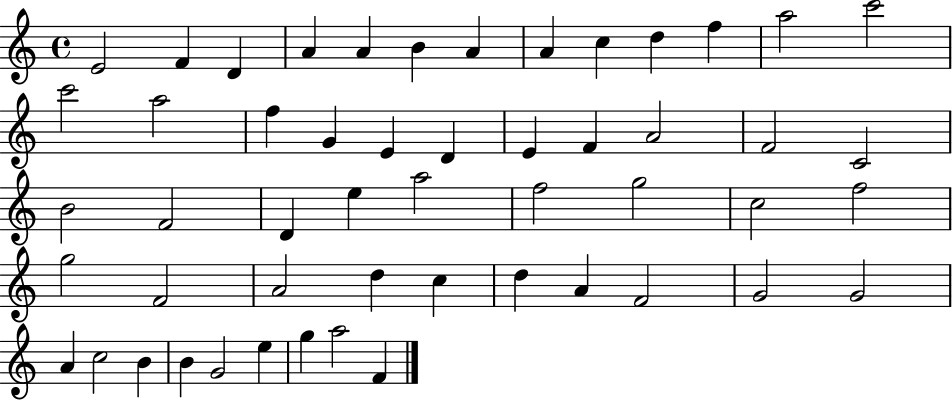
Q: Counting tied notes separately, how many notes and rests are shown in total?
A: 52